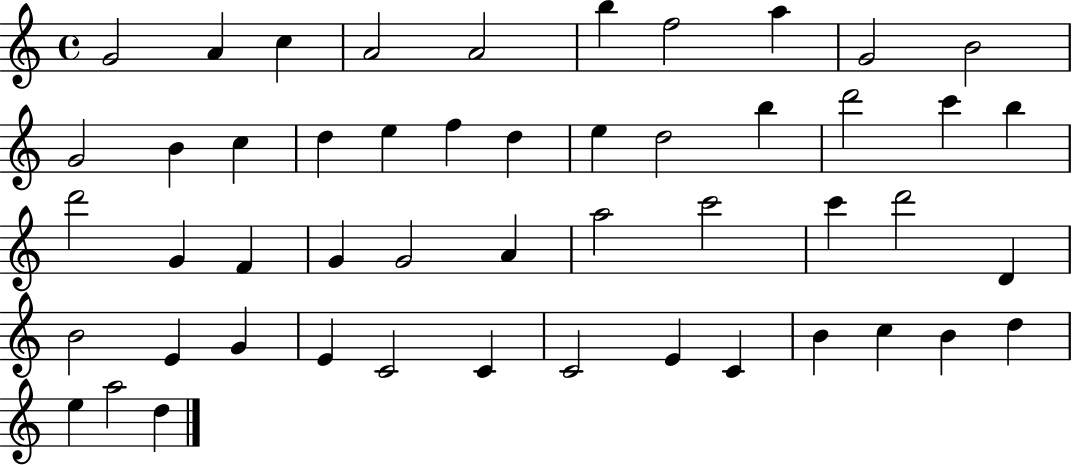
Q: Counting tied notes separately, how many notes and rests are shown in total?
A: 50